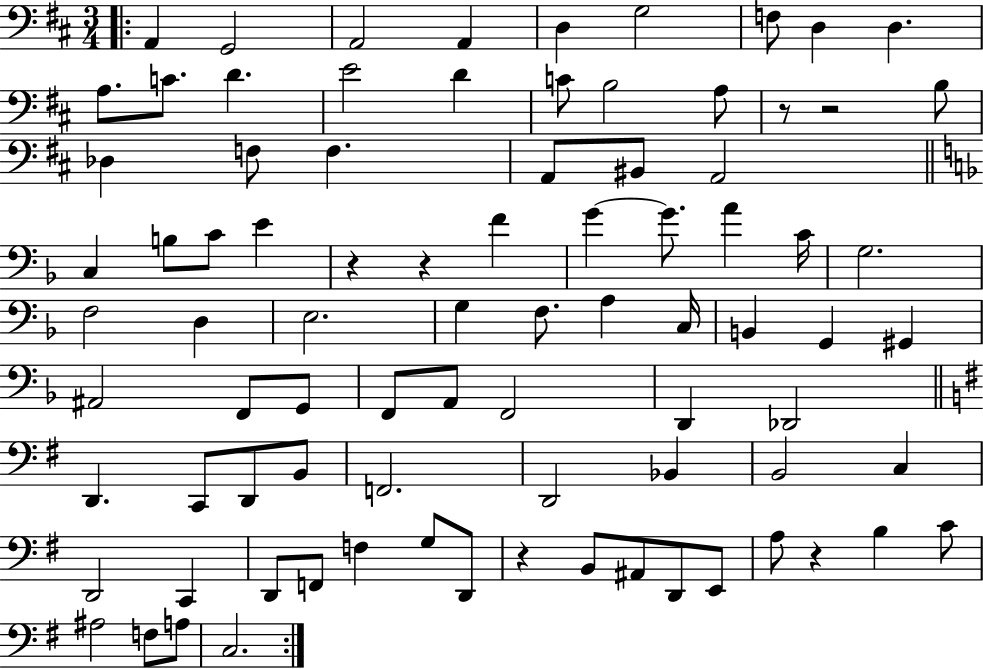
A2/q G2/h A2/h A2/q D3/q G3/h F3/e D3/q D3/q. A3/e. C4/e. D4/q. E4/h D4/q C4/e B3/h A3/e R/e R/h B3/e Db3/q F3/e F3/q. A2/e B#2/e A2/h C3/q B3/e C4/e E4/q R/q R/q F4/q G4/q G4/e. A4/q C4/s G3/h. F3/h D3/q E3/h. G3/q F3/e. A3/q C3/s B2/q G2/q G#2/q A#2/h F2/e G2/e F2/e A2/e F2/h D2/q Db2/h D2/q. C2/e D2/e B2/e F2/h. D2/h Bb2/q B2/h C3/q D2/h C2/q D2/e F2/e F3/q G3/e D2/e R/q B2/e A#2/e D2/e E2/e A3/e R/q B3/q C4/e A#3/h F3/e A3/e C3/h.